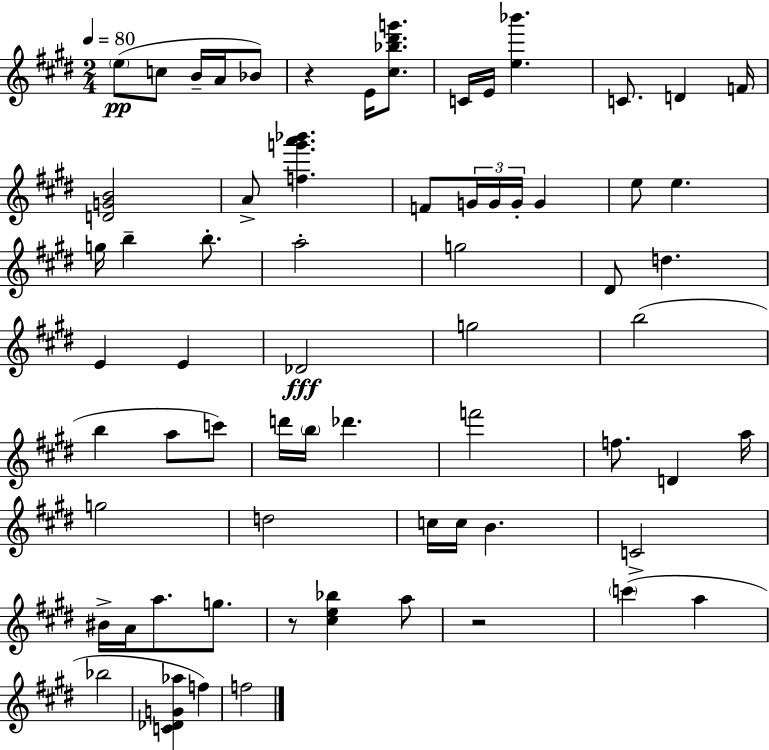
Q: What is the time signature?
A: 2/4